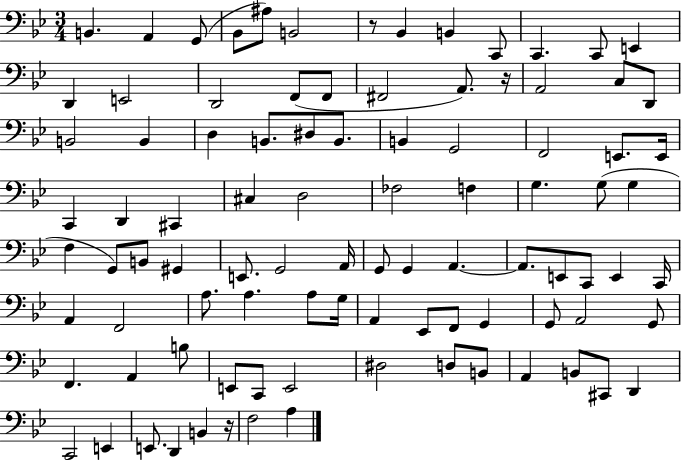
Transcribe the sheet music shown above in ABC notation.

X:1
T:
M:3/4
L:1/8
K:Bb clef=bass
=B,,3 A,,2 (G,, | B,, ^A,) =B,,4 | z B,,2 =B,,2 C,, | C,,3 C,, =E,,2 |
D,,2 =E,,4 | D,,4 (F,, F,, | ^F,,4 A,,3/2) z/2 | A,,4 C, D,, |
=B,,4 =B,,2 | D,2 =B,,3/2 ^D, =B,,3/2 | =B,,2 G,,4 | F,,4 =E,,3/2 =E,,/2 |
C,,2 D,,2 ^C,,2 | ^C,2 D,4 | _F,4 =F,2 | G,3 (G, G,2 |
F,2 G,,) =B,, ^G,,2 | =E,,3/2 G,,4 A,,/2 | G,, G,,2 A,,3- | A,,3/2 =E,, C,, =E,,2 C,,/2 |
A,,2 F,,4 | A,3/2 A,3 A, G,/2 | A,,2 E,, F,, G,,2 | G,, A,,4 G,, |
F,,3 A,,2 =B, | =E,, C,, =E,,4 | ^D,4 =D, =B,, | A,,2 =B,, ^C,, D,,2 |
C,,4 =E,,2 | =E,,3/2 D,,2 =B,,2 z/2 | F,4 A,2 |]